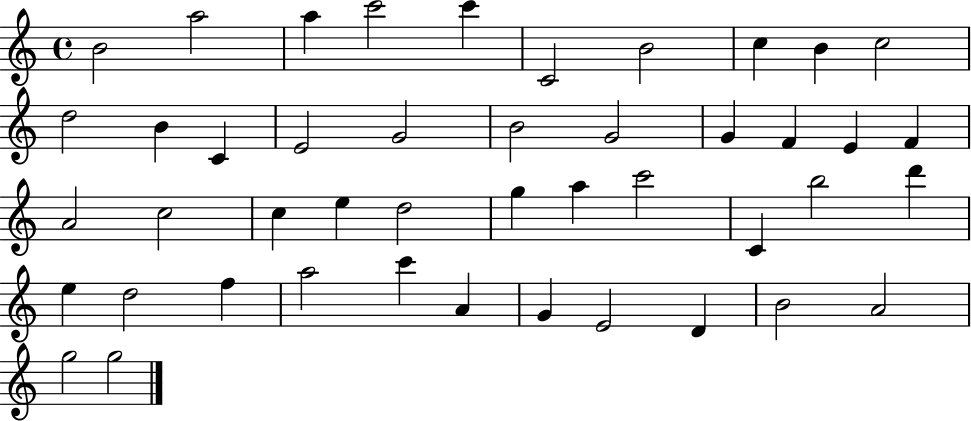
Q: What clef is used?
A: treble